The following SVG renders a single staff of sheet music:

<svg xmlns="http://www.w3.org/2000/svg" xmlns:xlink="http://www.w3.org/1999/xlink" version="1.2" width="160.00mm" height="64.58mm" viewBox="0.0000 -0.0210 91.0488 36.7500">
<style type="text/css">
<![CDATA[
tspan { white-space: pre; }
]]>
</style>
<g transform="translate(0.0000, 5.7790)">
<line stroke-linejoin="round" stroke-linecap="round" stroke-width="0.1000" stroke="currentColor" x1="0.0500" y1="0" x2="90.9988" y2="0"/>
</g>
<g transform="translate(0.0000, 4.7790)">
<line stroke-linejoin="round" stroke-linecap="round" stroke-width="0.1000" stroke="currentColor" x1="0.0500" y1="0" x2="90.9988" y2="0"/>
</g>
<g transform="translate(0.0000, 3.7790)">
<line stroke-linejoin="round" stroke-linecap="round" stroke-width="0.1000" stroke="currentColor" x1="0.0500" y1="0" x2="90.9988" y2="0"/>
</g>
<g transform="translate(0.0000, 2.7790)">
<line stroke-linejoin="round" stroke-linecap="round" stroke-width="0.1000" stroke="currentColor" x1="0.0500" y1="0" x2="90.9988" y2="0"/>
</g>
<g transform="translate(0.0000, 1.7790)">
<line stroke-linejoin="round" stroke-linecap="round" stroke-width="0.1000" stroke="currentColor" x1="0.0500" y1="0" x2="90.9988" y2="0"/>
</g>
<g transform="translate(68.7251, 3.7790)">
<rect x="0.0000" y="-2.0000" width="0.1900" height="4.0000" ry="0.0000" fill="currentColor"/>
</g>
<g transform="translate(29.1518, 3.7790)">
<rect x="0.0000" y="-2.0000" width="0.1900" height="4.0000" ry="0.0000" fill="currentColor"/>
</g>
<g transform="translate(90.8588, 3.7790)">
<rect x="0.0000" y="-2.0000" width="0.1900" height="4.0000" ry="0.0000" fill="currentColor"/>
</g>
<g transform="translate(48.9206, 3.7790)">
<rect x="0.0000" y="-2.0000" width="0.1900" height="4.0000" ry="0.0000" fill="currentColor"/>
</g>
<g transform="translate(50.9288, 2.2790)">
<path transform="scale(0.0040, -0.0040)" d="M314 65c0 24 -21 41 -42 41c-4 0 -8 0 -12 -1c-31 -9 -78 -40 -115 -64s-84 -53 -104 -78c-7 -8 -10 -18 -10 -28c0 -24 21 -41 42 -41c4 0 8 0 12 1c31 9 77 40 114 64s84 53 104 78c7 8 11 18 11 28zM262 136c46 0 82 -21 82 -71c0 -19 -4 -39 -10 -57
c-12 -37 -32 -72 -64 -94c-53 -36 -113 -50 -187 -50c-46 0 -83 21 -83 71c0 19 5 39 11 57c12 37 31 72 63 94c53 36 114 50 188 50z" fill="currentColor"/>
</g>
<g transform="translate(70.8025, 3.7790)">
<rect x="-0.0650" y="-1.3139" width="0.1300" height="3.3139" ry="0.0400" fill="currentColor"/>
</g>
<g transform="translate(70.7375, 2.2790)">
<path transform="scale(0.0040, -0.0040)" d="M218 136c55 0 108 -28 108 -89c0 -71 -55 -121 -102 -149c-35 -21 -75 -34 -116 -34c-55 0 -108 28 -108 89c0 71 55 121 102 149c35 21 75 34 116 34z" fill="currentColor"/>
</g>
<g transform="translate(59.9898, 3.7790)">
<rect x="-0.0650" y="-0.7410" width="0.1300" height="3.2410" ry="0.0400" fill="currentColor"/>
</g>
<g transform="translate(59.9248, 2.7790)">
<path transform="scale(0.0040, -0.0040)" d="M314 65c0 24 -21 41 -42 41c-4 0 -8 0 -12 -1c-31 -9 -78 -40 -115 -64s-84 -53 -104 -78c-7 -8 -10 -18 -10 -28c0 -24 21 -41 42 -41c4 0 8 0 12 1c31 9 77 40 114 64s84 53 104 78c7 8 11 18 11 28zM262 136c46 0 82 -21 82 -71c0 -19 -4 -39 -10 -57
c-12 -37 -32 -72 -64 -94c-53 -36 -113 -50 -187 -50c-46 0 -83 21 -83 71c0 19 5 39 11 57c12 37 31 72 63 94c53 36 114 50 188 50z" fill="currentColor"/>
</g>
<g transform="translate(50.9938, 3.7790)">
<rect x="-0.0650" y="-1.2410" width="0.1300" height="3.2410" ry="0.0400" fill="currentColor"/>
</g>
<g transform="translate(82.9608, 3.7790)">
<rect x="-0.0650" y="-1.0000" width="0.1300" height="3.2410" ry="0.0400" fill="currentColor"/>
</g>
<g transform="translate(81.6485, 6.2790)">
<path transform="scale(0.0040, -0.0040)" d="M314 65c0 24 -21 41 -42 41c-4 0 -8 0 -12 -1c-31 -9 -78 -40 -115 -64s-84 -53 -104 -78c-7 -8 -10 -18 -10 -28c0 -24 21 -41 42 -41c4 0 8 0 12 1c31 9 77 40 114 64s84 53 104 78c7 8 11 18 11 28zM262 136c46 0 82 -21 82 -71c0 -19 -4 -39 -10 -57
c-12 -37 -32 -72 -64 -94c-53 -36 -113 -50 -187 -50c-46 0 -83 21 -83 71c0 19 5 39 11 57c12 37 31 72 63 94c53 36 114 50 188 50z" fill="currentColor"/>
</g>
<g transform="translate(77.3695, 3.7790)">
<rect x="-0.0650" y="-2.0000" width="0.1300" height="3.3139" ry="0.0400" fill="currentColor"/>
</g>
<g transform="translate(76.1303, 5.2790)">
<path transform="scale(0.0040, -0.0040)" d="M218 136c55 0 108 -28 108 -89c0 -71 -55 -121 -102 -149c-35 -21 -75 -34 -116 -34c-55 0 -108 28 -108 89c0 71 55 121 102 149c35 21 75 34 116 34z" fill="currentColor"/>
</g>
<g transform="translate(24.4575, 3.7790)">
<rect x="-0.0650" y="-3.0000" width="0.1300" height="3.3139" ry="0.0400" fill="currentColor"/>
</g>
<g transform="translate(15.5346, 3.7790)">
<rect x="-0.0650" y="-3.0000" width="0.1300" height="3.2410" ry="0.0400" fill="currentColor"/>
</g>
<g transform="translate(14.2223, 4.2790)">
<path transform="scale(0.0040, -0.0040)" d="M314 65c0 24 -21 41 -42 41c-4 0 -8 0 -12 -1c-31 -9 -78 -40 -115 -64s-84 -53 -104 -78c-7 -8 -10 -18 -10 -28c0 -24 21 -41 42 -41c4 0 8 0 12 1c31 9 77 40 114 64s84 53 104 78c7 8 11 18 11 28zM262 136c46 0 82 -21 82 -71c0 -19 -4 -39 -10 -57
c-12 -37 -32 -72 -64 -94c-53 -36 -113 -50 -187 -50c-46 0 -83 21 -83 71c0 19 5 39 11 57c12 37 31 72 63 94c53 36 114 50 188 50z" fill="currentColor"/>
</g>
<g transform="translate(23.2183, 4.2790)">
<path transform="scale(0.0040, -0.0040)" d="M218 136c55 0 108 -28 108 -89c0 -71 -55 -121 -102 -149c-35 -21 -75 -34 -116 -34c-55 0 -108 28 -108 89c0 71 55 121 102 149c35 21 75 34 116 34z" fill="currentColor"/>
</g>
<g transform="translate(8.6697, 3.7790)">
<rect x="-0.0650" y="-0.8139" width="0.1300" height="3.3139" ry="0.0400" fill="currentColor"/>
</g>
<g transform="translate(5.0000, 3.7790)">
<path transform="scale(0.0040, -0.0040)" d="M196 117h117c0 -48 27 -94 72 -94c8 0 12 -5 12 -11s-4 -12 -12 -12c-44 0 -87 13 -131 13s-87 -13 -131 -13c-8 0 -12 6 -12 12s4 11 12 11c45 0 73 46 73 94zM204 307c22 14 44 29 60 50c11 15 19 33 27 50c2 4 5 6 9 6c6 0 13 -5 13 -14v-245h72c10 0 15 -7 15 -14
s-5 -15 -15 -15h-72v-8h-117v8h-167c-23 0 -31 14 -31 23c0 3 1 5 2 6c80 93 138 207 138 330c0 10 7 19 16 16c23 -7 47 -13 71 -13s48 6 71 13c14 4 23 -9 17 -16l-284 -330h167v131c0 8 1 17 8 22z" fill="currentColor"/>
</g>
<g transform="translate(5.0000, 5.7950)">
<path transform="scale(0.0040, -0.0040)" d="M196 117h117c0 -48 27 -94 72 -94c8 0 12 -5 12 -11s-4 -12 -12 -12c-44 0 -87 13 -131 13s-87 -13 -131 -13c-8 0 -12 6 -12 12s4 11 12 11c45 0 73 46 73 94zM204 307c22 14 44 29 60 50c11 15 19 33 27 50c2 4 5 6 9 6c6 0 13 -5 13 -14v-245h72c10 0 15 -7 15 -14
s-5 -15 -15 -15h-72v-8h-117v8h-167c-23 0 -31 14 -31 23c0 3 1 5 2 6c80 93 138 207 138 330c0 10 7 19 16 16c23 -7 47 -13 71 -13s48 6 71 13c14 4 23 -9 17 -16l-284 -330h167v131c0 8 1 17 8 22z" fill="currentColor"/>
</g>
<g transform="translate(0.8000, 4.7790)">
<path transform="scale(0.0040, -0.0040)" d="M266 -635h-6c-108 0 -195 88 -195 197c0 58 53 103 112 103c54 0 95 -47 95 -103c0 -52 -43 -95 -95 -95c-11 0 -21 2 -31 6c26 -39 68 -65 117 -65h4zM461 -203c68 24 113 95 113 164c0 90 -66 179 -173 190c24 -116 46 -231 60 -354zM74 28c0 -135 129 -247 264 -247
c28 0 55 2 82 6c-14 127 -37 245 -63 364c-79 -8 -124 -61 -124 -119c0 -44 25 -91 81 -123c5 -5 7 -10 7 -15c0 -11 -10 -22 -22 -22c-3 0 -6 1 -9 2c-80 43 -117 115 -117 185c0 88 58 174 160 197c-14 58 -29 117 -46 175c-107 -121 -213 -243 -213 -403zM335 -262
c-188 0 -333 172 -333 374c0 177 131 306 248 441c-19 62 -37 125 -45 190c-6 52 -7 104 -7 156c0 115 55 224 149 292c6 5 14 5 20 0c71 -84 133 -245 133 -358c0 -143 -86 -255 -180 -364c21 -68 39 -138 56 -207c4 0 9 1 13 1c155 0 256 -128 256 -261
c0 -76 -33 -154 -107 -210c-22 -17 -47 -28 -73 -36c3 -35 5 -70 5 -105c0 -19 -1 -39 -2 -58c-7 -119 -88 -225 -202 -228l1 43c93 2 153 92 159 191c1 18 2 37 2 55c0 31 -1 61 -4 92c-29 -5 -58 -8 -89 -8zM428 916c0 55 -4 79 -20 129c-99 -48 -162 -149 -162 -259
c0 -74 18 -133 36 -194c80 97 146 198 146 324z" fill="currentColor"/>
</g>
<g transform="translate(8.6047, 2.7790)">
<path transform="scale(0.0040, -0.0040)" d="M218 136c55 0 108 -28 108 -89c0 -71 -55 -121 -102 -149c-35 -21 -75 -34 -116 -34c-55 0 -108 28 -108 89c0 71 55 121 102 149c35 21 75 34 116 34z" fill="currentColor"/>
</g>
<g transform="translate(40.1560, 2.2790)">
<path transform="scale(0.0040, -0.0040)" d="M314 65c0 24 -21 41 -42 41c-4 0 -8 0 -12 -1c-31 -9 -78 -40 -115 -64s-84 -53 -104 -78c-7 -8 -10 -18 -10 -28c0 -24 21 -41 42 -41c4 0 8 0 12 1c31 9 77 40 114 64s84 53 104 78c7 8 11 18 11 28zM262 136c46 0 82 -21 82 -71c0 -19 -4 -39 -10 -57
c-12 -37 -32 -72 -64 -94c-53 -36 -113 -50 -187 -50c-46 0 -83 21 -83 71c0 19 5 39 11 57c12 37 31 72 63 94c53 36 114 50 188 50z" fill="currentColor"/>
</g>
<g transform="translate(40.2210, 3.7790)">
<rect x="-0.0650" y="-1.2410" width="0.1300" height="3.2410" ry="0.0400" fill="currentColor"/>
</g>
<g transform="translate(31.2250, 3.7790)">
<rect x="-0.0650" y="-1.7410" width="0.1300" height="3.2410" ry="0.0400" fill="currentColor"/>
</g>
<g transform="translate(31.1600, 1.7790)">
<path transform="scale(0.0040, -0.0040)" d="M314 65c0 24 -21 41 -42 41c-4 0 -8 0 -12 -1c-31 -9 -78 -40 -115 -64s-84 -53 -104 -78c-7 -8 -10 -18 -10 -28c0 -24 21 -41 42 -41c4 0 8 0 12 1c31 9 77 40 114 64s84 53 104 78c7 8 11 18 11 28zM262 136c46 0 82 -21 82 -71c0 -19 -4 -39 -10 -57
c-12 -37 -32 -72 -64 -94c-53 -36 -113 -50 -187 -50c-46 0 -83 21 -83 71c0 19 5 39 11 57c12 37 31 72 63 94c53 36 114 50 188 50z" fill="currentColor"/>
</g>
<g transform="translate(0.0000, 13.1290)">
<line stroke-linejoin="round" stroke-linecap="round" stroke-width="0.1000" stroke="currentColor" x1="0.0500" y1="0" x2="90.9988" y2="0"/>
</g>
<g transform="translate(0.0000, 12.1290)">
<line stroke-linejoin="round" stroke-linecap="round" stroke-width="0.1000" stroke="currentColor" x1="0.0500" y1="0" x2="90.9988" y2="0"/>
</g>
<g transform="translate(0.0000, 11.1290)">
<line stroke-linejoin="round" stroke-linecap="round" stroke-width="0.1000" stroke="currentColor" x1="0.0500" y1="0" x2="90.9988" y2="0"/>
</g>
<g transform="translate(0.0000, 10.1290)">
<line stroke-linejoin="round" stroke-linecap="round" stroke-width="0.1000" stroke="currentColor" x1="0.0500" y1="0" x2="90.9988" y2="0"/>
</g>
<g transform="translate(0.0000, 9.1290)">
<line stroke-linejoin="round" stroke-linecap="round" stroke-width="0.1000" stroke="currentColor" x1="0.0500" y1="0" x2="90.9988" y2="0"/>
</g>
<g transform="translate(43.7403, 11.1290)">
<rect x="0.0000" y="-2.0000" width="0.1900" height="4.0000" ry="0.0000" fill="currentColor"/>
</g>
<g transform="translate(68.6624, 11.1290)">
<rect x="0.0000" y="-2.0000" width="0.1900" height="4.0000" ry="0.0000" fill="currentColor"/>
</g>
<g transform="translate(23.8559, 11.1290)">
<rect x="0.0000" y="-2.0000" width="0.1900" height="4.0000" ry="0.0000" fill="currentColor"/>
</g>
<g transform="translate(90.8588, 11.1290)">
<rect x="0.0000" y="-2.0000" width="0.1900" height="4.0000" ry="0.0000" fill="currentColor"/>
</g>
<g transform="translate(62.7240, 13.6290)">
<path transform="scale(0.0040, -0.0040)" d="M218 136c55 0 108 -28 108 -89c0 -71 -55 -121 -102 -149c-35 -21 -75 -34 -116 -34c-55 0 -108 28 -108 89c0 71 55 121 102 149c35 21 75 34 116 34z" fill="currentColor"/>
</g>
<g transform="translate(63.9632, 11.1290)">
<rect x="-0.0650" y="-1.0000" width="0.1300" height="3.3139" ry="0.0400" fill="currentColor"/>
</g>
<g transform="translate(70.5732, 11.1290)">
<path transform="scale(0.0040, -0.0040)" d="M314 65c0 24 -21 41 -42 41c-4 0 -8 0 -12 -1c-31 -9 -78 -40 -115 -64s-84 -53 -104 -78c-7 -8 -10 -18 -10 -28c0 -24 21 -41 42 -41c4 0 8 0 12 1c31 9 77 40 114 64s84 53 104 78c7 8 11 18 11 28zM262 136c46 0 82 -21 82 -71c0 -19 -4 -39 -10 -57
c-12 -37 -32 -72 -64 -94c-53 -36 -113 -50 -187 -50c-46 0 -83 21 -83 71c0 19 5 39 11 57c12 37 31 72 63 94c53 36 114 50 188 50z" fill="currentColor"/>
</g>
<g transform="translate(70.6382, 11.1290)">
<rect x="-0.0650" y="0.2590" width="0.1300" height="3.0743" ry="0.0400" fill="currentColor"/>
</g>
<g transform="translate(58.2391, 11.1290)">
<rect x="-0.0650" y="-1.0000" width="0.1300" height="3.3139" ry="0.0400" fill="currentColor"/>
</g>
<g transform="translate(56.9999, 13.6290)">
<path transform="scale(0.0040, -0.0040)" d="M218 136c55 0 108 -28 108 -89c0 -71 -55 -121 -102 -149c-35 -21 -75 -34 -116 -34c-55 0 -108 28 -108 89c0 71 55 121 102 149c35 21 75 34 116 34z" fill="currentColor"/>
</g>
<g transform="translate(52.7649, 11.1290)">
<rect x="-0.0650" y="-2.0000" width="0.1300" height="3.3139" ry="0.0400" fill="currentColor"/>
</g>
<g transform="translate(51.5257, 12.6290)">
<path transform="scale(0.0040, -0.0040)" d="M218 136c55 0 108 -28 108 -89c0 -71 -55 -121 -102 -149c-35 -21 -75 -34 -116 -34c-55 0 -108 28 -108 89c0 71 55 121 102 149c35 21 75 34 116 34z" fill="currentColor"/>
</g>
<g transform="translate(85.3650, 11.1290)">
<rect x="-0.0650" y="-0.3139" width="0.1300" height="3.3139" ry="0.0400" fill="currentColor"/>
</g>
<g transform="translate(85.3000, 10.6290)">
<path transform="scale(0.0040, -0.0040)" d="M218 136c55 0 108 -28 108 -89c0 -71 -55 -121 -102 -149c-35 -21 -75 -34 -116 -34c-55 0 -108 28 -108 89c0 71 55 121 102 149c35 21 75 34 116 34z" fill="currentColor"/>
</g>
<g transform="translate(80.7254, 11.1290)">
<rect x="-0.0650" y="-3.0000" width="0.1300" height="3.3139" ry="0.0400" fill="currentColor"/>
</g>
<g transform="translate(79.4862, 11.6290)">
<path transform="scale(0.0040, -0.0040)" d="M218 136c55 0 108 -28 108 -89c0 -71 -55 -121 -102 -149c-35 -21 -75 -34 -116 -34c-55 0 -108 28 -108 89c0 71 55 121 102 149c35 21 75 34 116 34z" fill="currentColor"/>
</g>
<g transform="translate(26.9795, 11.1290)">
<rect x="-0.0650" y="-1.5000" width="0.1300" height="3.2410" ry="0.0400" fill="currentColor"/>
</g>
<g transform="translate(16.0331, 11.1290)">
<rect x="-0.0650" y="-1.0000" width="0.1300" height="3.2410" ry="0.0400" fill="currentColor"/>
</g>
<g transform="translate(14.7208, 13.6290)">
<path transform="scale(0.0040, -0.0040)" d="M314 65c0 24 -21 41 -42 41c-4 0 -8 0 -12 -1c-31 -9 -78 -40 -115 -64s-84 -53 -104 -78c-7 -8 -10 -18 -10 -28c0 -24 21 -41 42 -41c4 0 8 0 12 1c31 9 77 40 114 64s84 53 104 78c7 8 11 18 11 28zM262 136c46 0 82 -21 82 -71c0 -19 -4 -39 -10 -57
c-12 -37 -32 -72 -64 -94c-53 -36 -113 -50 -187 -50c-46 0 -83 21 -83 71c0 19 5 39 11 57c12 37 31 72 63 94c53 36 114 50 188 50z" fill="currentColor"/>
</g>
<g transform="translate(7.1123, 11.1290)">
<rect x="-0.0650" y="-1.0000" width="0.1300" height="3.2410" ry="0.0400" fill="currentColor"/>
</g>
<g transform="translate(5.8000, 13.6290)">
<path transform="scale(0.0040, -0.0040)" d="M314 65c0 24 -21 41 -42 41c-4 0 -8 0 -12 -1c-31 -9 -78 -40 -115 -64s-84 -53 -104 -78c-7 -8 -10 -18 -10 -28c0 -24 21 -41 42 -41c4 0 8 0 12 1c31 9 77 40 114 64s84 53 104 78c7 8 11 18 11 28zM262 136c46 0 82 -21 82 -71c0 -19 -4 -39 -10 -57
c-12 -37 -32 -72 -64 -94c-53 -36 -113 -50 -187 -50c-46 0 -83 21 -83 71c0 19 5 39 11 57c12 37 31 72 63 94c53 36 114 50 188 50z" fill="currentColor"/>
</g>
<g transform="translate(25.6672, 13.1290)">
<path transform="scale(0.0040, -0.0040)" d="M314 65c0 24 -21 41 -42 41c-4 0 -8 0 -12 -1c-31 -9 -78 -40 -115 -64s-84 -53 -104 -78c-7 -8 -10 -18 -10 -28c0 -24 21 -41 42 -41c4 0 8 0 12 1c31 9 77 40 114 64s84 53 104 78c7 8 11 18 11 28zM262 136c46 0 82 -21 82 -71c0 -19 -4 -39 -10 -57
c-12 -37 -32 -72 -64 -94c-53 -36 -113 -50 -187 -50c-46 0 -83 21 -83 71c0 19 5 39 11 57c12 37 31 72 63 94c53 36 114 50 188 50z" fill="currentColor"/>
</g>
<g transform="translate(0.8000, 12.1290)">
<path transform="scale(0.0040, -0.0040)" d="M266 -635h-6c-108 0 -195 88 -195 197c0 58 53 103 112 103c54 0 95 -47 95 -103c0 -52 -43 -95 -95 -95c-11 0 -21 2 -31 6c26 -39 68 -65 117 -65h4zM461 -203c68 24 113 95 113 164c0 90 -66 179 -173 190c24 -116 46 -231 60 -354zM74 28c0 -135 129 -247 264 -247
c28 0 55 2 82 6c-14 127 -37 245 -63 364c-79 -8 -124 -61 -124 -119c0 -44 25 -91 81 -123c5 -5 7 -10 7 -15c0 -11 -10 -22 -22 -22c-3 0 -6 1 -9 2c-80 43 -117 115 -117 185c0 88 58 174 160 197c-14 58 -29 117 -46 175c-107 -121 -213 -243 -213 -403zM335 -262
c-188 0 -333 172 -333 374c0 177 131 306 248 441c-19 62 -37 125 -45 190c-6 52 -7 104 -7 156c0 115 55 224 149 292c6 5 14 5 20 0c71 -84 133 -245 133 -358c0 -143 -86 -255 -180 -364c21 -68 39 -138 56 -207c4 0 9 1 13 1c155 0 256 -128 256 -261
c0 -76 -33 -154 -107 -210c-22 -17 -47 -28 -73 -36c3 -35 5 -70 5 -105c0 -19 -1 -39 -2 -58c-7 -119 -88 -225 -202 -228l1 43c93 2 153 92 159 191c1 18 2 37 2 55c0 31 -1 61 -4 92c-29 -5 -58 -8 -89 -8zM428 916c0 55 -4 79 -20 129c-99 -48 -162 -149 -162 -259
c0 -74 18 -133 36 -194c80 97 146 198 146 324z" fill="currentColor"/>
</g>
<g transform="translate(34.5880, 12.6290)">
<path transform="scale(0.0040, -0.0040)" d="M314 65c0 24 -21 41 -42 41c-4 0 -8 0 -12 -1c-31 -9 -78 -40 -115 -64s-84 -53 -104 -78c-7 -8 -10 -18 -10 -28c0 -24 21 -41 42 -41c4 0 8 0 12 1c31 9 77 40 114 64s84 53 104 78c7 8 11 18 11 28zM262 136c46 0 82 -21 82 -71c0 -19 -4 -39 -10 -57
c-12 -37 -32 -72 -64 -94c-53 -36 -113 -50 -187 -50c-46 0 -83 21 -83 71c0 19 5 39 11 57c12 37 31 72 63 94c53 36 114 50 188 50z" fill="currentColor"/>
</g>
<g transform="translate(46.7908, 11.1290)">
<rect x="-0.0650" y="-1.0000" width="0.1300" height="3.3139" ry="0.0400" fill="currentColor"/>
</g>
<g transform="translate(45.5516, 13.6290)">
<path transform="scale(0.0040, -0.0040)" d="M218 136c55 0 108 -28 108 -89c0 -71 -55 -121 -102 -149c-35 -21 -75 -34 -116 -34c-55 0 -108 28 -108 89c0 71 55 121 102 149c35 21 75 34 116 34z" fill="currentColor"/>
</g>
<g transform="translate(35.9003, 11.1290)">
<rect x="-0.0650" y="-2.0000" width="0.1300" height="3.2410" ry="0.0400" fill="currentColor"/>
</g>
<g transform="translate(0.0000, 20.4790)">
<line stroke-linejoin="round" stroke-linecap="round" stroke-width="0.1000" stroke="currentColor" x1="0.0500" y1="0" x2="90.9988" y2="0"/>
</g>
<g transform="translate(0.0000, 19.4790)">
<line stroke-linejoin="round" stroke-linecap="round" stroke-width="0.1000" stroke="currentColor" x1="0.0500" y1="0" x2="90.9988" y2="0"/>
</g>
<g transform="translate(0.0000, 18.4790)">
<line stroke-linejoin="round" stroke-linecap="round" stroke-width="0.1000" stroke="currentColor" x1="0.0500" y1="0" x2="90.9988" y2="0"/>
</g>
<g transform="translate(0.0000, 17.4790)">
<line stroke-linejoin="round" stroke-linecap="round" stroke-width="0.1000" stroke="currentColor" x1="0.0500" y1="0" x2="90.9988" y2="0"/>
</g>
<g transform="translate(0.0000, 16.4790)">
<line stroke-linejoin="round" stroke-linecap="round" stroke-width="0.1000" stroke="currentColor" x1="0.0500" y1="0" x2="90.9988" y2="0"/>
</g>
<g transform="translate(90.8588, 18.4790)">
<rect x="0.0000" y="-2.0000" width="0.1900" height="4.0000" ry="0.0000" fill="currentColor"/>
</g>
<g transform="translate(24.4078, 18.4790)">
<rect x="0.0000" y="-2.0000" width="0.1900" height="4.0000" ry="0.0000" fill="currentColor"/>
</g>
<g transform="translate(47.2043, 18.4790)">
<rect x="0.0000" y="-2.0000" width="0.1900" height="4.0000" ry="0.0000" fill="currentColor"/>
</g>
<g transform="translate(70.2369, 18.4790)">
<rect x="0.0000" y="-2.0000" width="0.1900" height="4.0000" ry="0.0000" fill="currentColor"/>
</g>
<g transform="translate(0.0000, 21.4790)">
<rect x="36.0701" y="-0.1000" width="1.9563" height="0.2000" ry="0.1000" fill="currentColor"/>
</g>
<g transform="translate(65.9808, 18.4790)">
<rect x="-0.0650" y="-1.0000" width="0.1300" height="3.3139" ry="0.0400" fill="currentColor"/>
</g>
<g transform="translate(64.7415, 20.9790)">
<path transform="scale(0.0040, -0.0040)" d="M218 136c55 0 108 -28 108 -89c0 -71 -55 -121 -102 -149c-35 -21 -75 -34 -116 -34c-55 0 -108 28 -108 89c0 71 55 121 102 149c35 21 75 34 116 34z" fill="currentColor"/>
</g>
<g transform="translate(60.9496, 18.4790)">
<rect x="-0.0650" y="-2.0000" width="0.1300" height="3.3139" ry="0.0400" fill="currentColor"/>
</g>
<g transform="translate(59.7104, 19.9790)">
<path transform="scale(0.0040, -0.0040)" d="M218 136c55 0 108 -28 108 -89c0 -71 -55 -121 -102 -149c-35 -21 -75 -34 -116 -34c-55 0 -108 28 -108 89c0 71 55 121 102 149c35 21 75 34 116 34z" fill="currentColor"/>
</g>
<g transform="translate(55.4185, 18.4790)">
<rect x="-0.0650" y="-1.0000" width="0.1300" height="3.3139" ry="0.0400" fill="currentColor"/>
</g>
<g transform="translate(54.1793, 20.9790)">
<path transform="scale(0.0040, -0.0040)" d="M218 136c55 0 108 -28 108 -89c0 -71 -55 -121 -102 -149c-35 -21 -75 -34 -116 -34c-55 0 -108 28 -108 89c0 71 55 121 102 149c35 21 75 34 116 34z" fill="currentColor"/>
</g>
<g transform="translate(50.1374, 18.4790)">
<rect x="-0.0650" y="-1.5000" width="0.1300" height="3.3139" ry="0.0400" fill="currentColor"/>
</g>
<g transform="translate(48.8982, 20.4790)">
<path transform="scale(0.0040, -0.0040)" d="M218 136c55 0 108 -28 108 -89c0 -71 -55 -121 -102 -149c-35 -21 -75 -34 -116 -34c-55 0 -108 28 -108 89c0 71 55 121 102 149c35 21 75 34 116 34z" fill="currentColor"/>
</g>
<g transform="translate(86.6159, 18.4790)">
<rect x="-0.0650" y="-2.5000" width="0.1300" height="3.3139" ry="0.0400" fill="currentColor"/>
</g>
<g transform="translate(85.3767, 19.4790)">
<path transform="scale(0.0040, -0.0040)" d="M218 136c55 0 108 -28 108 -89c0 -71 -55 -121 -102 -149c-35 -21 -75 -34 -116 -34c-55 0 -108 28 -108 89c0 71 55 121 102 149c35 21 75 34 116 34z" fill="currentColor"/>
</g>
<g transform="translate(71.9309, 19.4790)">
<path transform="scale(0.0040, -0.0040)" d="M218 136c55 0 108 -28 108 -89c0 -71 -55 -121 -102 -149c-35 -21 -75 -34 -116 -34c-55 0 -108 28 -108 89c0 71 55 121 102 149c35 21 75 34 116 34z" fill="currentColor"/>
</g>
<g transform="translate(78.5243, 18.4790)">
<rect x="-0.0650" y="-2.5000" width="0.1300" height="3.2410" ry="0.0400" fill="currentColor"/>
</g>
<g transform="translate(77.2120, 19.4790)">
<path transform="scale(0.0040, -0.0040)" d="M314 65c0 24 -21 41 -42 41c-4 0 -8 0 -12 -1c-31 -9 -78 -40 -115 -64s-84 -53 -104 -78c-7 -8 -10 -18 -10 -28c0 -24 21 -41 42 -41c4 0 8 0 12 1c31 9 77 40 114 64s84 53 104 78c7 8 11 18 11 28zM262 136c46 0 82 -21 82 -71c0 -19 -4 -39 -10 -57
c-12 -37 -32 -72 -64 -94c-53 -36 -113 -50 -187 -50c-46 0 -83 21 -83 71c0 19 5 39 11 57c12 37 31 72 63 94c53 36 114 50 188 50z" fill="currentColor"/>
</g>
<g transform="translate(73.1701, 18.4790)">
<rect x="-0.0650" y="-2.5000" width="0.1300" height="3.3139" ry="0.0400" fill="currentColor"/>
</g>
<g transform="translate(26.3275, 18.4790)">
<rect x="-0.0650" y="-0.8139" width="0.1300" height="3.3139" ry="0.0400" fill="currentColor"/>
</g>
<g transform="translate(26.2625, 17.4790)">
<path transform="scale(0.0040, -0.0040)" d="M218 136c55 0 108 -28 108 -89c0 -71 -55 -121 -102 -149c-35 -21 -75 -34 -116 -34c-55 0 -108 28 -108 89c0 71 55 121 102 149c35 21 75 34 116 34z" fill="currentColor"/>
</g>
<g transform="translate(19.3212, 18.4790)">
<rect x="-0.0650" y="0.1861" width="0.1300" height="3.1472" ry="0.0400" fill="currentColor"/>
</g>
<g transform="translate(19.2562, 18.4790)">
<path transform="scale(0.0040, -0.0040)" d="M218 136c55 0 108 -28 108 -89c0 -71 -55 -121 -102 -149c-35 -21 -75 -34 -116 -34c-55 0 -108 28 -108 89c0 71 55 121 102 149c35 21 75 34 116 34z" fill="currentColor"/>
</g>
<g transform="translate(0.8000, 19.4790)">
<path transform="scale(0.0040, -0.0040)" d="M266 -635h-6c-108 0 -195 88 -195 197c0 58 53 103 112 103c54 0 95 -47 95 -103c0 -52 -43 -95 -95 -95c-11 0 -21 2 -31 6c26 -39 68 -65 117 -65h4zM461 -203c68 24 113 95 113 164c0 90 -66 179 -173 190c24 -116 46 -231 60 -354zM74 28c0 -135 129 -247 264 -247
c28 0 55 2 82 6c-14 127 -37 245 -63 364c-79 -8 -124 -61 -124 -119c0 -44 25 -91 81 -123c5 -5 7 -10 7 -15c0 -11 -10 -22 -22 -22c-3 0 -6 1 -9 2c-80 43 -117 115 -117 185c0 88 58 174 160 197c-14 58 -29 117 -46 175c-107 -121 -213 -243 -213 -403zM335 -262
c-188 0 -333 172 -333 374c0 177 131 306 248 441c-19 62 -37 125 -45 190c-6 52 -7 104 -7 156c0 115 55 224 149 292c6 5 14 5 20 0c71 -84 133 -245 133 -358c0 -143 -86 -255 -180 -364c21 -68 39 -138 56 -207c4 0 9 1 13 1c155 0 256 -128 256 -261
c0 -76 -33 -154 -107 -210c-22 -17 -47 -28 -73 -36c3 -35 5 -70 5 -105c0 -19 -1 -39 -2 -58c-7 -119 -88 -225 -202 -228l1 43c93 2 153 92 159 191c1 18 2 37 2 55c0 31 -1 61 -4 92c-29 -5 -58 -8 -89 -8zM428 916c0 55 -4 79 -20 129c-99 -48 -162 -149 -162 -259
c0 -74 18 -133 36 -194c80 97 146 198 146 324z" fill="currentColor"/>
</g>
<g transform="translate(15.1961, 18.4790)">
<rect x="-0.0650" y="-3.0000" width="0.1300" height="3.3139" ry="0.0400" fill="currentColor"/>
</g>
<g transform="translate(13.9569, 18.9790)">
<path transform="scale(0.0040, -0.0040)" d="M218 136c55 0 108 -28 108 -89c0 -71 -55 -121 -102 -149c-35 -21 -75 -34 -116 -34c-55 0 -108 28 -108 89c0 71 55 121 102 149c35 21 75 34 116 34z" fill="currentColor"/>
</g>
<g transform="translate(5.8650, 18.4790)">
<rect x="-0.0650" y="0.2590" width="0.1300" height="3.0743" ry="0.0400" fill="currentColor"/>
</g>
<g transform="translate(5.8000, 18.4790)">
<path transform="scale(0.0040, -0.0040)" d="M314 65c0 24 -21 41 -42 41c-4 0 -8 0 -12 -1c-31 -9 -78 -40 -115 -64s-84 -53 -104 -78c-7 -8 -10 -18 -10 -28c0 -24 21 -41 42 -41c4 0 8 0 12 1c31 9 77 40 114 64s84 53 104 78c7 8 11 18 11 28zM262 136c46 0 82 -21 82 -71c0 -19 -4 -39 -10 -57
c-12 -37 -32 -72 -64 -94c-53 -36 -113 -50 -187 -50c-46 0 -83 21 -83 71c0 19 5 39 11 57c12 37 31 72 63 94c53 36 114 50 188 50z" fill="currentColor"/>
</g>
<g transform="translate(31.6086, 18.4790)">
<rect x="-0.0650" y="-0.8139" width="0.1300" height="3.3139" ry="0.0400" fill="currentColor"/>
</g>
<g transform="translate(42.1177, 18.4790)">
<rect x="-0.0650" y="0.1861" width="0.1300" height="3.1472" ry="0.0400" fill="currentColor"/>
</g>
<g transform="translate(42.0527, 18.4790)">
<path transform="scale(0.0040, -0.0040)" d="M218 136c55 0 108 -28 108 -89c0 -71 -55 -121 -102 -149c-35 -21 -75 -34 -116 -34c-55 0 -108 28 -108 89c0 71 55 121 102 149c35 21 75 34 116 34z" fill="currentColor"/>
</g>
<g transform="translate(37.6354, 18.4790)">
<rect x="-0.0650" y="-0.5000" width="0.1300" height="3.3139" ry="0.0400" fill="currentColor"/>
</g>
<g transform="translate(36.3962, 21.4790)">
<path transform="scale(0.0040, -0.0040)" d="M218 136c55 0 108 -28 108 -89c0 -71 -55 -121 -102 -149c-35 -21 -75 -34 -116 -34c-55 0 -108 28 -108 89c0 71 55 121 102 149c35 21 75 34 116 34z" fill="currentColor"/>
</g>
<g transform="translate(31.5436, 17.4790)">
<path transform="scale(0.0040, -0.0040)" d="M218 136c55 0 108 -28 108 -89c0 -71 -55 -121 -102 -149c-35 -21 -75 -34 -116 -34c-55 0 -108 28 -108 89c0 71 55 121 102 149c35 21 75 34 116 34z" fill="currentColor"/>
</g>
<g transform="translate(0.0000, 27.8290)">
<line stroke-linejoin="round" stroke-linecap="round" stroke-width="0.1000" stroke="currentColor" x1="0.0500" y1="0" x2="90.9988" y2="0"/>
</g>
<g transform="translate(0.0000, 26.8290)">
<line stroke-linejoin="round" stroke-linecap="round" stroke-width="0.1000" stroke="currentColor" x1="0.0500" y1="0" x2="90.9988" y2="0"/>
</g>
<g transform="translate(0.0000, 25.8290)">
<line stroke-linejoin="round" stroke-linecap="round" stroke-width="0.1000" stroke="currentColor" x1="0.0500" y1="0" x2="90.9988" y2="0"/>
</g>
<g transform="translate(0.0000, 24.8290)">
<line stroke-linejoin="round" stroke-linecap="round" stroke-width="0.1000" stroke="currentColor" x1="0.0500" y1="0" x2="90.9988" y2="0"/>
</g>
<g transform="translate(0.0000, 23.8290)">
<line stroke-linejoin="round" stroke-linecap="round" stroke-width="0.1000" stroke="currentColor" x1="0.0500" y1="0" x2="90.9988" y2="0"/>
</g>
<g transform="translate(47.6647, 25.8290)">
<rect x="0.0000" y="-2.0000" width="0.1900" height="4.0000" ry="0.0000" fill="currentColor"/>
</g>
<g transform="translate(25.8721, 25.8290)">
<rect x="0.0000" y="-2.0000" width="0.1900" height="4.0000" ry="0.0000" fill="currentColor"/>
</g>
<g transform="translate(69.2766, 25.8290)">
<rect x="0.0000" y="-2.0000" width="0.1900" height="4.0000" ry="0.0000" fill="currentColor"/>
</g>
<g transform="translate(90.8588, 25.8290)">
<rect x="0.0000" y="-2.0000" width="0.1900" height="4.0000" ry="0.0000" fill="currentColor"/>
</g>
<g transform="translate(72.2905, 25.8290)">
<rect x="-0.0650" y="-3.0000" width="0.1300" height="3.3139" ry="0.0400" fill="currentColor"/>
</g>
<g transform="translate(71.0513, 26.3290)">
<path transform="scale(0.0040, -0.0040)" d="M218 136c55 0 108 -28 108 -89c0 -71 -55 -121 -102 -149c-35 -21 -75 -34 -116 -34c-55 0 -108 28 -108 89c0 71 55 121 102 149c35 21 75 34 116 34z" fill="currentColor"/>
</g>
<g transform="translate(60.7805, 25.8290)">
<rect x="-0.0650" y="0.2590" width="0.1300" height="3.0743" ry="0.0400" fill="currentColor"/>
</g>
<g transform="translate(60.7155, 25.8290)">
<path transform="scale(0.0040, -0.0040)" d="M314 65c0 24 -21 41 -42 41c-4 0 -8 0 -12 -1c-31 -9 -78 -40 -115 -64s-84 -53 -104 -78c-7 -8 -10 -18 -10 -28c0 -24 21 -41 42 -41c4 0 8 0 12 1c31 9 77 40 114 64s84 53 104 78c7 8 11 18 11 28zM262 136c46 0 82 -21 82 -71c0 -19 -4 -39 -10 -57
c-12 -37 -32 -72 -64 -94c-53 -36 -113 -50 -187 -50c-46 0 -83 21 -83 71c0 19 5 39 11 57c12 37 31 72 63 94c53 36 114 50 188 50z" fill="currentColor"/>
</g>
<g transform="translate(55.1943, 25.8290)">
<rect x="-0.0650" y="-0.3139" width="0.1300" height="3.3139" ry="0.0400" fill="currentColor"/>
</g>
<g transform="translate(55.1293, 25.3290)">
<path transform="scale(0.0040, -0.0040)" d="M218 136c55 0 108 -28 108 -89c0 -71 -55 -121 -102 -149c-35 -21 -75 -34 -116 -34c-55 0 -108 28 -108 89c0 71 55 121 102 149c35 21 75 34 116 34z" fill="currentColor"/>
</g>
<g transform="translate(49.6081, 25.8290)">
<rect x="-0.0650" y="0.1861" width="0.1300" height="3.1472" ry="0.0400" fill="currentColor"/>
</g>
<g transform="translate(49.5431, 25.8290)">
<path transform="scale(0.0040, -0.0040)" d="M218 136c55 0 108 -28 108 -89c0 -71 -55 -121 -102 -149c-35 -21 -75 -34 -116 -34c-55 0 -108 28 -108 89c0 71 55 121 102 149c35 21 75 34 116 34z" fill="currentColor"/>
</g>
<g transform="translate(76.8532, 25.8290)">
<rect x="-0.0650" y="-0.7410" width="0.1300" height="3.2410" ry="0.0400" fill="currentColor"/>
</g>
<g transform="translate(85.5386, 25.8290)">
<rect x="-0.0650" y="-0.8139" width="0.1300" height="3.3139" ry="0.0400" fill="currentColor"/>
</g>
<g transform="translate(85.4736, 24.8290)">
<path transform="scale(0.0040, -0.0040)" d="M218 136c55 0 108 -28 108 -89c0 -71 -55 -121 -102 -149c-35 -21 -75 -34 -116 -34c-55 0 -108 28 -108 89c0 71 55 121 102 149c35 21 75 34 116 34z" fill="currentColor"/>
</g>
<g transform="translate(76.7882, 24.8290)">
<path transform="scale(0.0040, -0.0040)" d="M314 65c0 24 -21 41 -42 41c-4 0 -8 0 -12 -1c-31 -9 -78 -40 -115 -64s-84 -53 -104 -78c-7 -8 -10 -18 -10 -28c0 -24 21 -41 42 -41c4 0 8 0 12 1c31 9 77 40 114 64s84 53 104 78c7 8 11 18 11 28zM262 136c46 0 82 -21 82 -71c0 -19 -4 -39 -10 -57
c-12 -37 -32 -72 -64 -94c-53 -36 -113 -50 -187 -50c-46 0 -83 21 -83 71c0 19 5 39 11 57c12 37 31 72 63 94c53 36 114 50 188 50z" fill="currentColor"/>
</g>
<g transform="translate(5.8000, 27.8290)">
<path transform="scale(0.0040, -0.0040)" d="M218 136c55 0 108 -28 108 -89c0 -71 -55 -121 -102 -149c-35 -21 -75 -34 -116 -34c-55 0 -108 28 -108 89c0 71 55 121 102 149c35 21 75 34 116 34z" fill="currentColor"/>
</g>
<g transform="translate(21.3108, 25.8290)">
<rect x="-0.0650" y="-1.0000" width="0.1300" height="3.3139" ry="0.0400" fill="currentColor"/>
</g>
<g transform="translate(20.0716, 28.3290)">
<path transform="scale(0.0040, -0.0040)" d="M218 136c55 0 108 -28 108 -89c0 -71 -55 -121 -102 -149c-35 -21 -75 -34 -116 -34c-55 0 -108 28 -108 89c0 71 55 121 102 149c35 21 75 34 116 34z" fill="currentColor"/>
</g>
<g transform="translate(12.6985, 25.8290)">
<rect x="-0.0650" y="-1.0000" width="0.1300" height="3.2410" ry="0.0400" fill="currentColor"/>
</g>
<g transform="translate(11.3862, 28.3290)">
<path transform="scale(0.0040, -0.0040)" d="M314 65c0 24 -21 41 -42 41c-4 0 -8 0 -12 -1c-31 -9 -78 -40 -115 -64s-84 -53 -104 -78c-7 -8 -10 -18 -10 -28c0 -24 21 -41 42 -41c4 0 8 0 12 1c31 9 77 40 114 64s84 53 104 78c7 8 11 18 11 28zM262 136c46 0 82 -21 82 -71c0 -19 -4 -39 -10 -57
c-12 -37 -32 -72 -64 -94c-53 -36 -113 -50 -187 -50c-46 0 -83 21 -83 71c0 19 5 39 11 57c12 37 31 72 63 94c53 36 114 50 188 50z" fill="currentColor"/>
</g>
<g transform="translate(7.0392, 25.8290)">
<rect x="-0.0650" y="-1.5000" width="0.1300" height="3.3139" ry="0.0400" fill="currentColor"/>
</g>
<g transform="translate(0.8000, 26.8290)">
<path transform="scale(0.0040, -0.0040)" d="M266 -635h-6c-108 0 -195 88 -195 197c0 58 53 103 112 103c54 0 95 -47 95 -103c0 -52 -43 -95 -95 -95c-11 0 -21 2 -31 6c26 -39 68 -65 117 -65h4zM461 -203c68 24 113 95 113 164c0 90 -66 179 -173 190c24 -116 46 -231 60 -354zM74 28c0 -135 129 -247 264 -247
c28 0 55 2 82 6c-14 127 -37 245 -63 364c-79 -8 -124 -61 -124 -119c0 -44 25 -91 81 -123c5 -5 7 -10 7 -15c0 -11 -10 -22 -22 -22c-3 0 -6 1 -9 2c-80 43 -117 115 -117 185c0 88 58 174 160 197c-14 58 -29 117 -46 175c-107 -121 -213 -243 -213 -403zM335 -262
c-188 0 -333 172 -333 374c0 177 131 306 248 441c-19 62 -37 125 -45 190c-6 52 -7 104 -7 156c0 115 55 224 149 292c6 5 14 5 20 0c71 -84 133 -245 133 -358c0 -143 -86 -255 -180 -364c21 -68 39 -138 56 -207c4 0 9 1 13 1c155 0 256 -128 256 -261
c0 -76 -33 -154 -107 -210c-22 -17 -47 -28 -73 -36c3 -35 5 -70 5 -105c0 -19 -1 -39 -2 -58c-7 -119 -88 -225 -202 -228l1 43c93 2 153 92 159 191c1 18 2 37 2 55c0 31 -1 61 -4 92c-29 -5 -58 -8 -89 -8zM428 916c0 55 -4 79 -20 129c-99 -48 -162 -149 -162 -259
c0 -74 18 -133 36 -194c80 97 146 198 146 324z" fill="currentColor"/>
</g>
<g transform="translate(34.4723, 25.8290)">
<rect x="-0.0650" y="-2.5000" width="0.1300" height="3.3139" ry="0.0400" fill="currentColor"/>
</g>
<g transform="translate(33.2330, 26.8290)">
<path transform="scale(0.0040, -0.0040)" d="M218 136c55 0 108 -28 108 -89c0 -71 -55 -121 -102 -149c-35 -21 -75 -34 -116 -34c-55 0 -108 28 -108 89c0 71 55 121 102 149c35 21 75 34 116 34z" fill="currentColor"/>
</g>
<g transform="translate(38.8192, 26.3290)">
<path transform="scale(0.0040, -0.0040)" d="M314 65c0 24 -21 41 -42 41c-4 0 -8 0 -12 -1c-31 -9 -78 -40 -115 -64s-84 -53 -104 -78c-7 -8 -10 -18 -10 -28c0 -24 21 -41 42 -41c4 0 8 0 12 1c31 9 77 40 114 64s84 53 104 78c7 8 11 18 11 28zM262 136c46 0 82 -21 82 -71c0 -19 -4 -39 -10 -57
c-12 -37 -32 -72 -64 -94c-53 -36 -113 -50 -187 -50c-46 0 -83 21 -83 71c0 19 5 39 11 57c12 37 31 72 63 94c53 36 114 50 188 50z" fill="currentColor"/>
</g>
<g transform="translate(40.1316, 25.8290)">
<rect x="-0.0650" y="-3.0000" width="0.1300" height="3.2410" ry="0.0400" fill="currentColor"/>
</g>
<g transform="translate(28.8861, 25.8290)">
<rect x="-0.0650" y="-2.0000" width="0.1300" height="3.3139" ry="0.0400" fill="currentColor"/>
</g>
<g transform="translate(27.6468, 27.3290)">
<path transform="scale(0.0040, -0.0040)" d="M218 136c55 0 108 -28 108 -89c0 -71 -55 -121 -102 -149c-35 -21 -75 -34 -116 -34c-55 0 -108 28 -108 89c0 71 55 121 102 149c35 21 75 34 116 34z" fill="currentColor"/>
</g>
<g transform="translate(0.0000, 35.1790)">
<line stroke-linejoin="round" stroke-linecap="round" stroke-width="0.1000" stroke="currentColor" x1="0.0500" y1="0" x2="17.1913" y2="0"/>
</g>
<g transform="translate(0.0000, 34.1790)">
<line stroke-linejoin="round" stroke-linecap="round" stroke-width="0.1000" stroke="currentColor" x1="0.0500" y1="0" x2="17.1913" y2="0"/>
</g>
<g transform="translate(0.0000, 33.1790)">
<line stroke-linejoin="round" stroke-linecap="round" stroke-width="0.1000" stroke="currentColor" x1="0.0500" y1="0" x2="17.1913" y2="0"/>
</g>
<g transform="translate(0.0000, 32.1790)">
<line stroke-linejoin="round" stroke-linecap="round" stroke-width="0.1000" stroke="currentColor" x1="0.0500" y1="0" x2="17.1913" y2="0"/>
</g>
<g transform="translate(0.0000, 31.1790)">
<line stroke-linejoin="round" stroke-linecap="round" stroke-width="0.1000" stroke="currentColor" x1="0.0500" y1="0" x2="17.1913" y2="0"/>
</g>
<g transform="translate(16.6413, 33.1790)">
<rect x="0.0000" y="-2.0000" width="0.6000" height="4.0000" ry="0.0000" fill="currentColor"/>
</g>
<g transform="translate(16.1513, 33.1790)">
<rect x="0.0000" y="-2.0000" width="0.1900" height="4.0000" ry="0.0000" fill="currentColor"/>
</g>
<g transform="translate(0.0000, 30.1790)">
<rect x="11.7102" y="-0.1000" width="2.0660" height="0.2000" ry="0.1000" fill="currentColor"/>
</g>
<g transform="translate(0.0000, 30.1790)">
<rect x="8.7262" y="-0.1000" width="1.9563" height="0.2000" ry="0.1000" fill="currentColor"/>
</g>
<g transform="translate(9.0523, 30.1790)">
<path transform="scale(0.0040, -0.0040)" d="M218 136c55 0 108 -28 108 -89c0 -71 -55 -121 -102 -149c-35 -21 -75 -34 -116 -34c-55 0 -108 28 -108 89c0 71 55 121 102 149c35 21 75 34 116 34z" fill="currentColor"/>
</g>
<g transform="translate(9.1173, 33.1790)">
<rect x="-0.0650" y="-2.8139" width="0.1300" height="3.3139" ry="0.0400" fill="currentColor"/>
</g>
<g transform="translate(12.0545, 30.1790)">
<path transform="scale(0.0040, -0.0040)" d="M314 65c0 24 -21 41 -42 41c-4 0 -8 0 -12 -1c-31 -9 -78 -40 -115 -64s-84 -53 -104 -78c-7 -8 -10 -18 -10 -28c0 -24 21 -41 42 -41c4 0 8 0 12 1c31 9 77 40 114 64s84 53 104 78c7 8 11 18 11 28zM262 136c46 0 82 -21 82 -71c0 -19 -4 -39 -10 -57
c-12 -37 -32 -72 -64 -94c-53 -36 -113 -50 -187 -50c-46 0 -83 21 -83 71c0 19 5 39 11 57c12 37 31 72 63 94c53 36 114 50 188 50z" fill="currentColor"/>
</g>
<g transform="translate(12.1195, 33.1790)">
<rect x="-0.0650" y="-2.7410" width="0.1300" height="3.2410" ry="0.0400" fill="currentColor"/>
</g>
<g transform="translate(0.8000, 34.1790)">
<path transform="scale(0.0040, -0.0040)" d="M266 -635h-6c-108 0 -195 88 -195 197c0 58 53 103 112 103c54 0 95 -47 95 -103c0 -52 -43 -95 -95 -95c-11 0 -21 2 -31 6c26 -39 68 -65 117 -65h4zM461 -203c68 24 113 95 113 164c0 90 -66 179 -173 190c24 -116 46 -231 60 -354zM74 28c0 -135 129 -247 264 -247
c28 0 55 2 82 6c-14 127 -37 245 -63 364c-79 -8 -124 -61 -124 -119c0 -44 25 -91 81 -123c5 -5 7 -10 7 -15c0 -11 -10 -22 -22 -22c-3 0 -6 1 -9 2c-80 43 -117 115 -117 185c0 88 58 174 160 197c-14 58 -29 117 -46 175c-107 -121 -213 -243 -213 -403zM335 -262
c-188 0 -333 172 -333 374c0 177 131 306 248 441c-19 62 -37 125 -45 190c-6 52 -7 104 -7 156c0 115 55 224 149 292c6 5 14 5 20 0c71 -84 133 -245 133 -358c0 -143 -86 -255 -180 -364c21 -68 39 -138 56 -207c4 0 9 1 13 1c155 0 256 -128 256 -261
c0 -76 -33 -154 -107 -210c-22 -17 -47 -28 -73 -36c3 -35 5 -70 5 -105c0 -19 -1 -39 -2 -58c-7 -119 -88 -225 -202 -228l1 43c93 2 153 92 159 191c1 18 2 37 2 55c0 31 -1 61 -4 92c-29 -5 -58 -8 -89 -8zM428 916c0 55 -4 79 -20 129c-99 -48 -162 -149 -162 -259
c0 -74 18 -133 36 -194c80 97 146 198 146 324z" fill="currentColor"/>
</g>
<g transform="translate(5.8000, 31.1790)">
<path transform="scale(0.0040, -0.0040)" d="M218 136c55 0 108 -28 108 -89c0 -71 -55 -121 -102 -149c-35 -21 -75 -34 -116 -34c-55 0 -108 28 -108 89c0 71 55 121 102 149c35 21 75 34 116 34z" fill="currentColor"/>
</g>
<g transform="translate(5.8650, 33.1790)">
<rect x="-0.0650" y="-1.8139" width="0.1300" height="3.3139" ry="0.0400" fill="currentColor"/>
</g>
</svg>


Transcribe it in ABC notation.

X:1
T:
M:4/4
L:1/8
K:C
d2 A4 A2 | f4 e4 | e4 d4 | e2 F2 D4 |
D4 D4 | E4 F4 | D2 F2 D2 D2 | B4 A2 c2 |
B4 A2 B2 | d2 d2 C2 B2 | E2 D2 F2 D2 | G2 G4 G2 |
E2 D4 D2 | F2 G2 A4 | B2 c2 B4 | A2 d4 d2 |
f2 a2 a4 |]